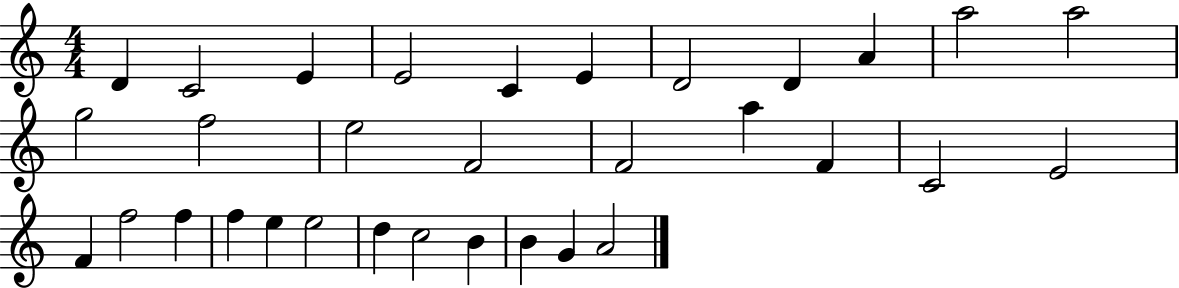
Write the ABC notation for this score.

X:1
T:
M:4/4
L:1/8
K:C
D2 C4 E2 | E4 C2 E2 | D4 D2 A2 | a4 a4 |
g4 f4 | e4 F4 | F4 a2 F2 | C4 E4 |
F2 f4 f2 | f2 e2 e4 | d2 c4 B2 | B2 G2 A4 |]